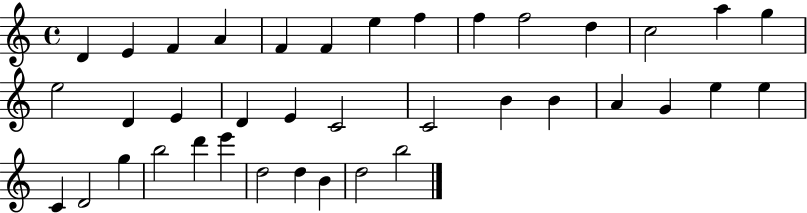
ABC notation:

X:1
T:
M:C
L:1/8
K:C
D2 E2 F2 A2 | F2 F2 e2 f2 | f2 f4 d2 | c4 a2 g2 |
e4 D2 E2 | D2 E2 C4 | C4 B2 B2 | A2 G2 e2 e2 |
C2 D4 g2 | b4 d'2 e'2 | d4 d2 B2 | d4 b4 |]